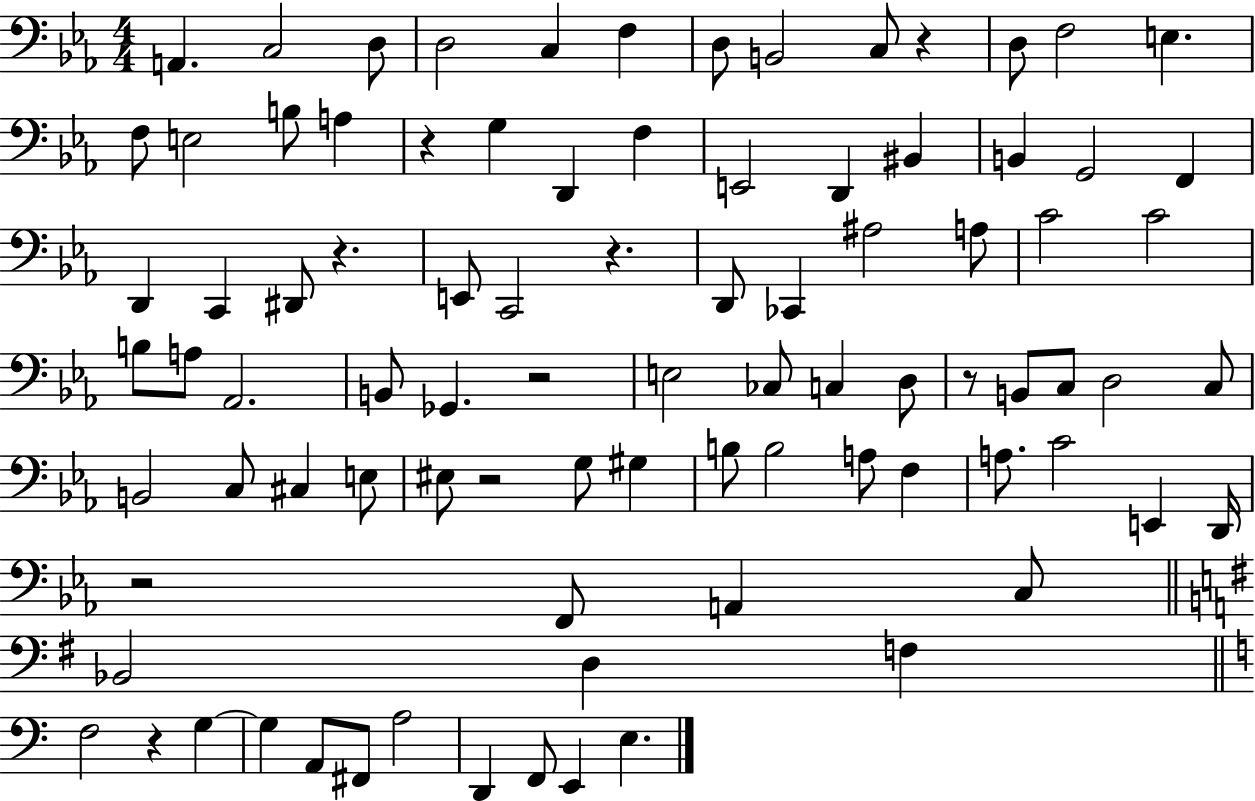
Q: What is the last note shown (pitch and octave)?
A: E3